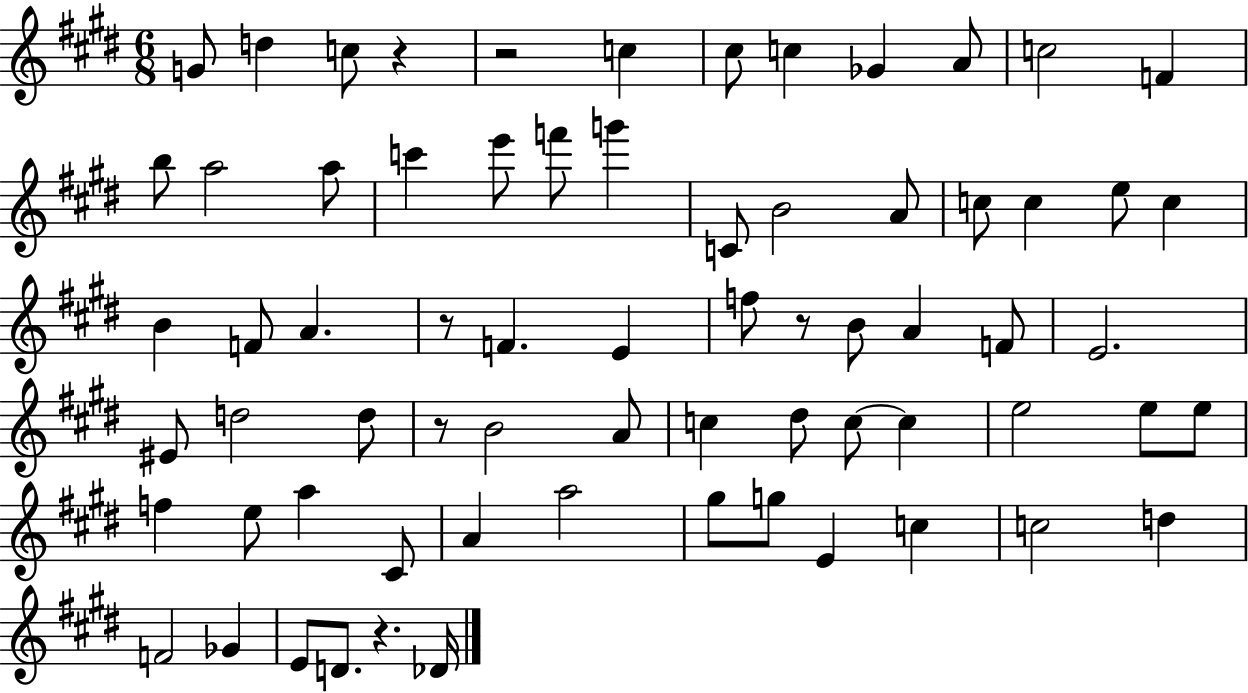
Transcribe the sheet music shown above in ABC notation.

X:1
T:
M:6/8
L:1/8
K:E
=G =d2 =c z2 | z4 =c2 | c =c2 _G2 A | =c4 =F2 |
b a4 a | =c'2 e' =f' =g'2 | =C B4 A | =c =c2 e =c2 |
B2 =F A3 | z =F3 E2 | =f z B A2 =F | E6 |
^E =d4 =d | z B4 A | =c2 d =c- =c2 | e4 e e |
=f2 e a2 C | A2 a4 | g =g E2 =c2 | =c4 =d2 |
=F4 _G2 | E =D3/2 z3 _D/2 |]